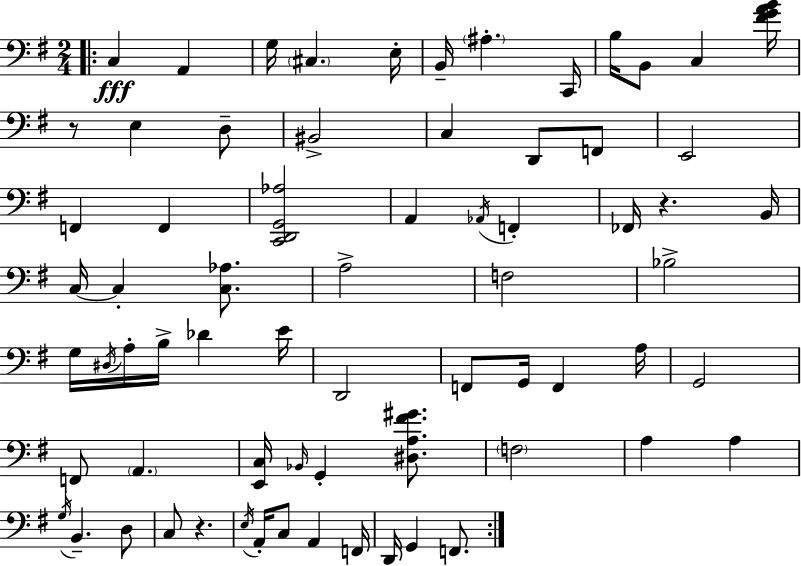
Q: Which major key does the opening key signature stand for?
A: G major